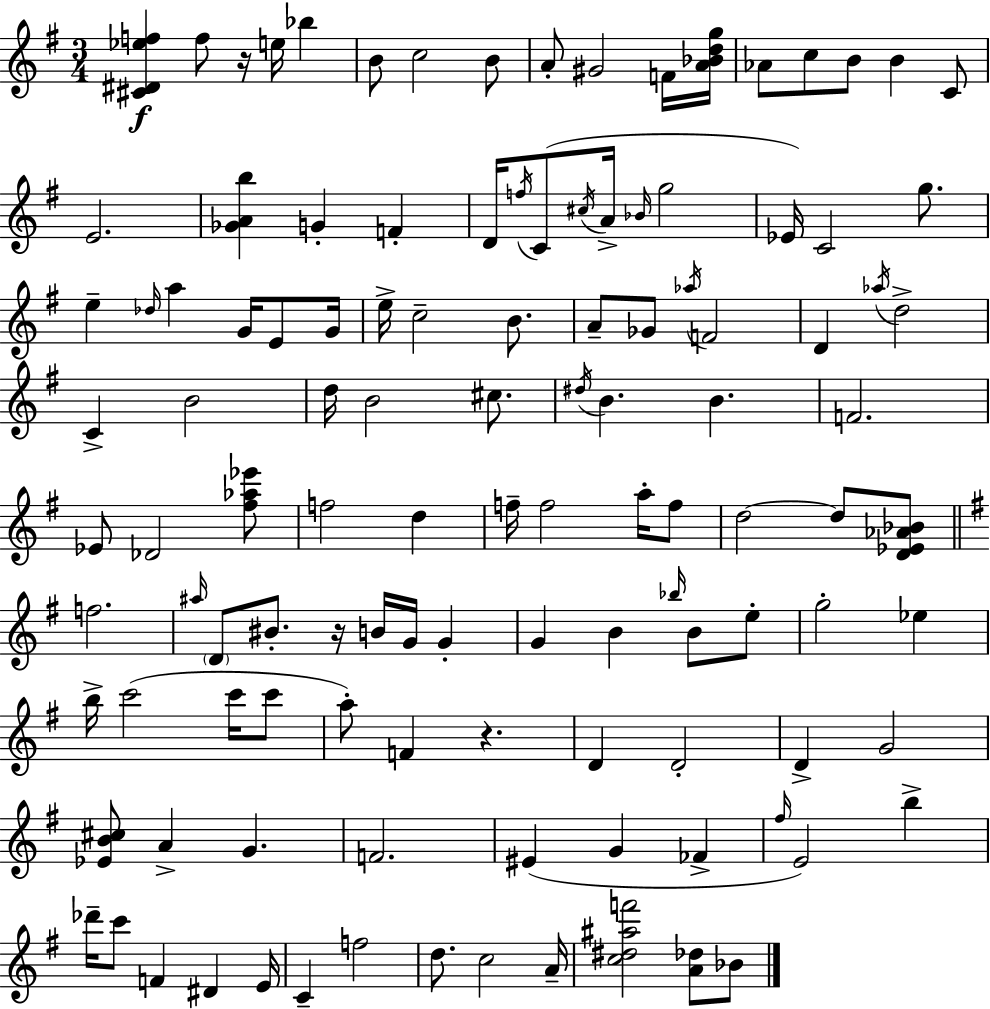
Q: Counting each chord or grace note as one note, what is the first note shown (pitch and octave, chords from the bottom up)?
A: [C#4,D#4,Eb5,F5]